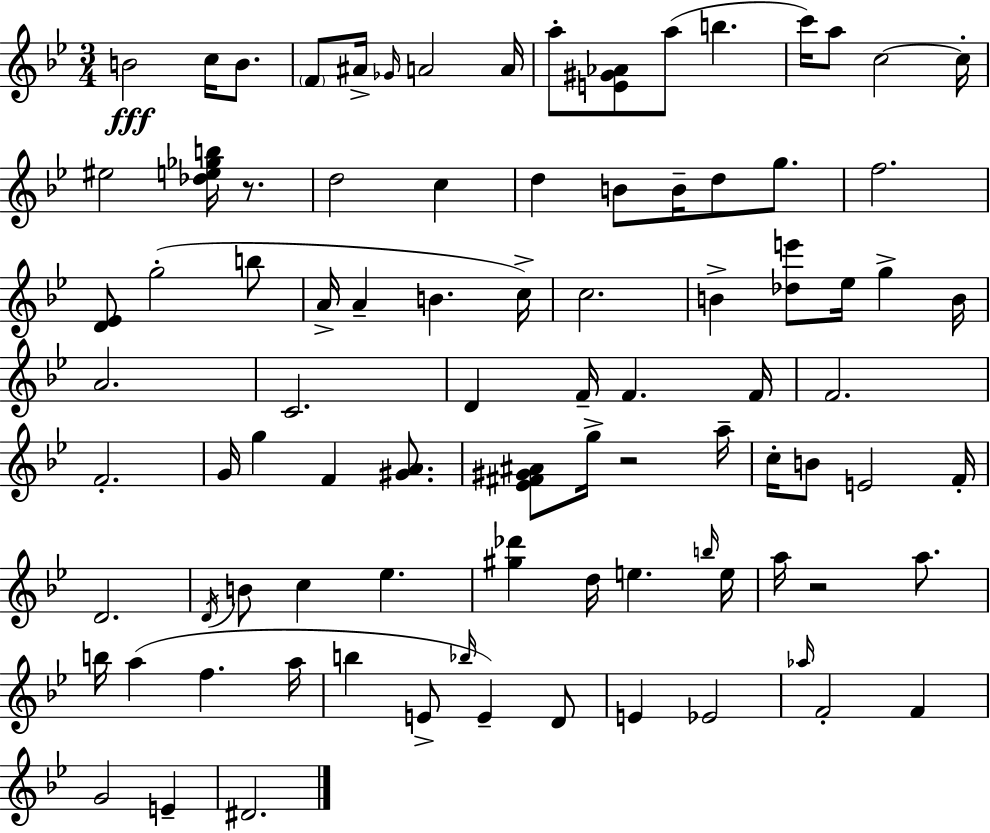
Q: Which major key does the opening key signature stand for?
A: Bb major